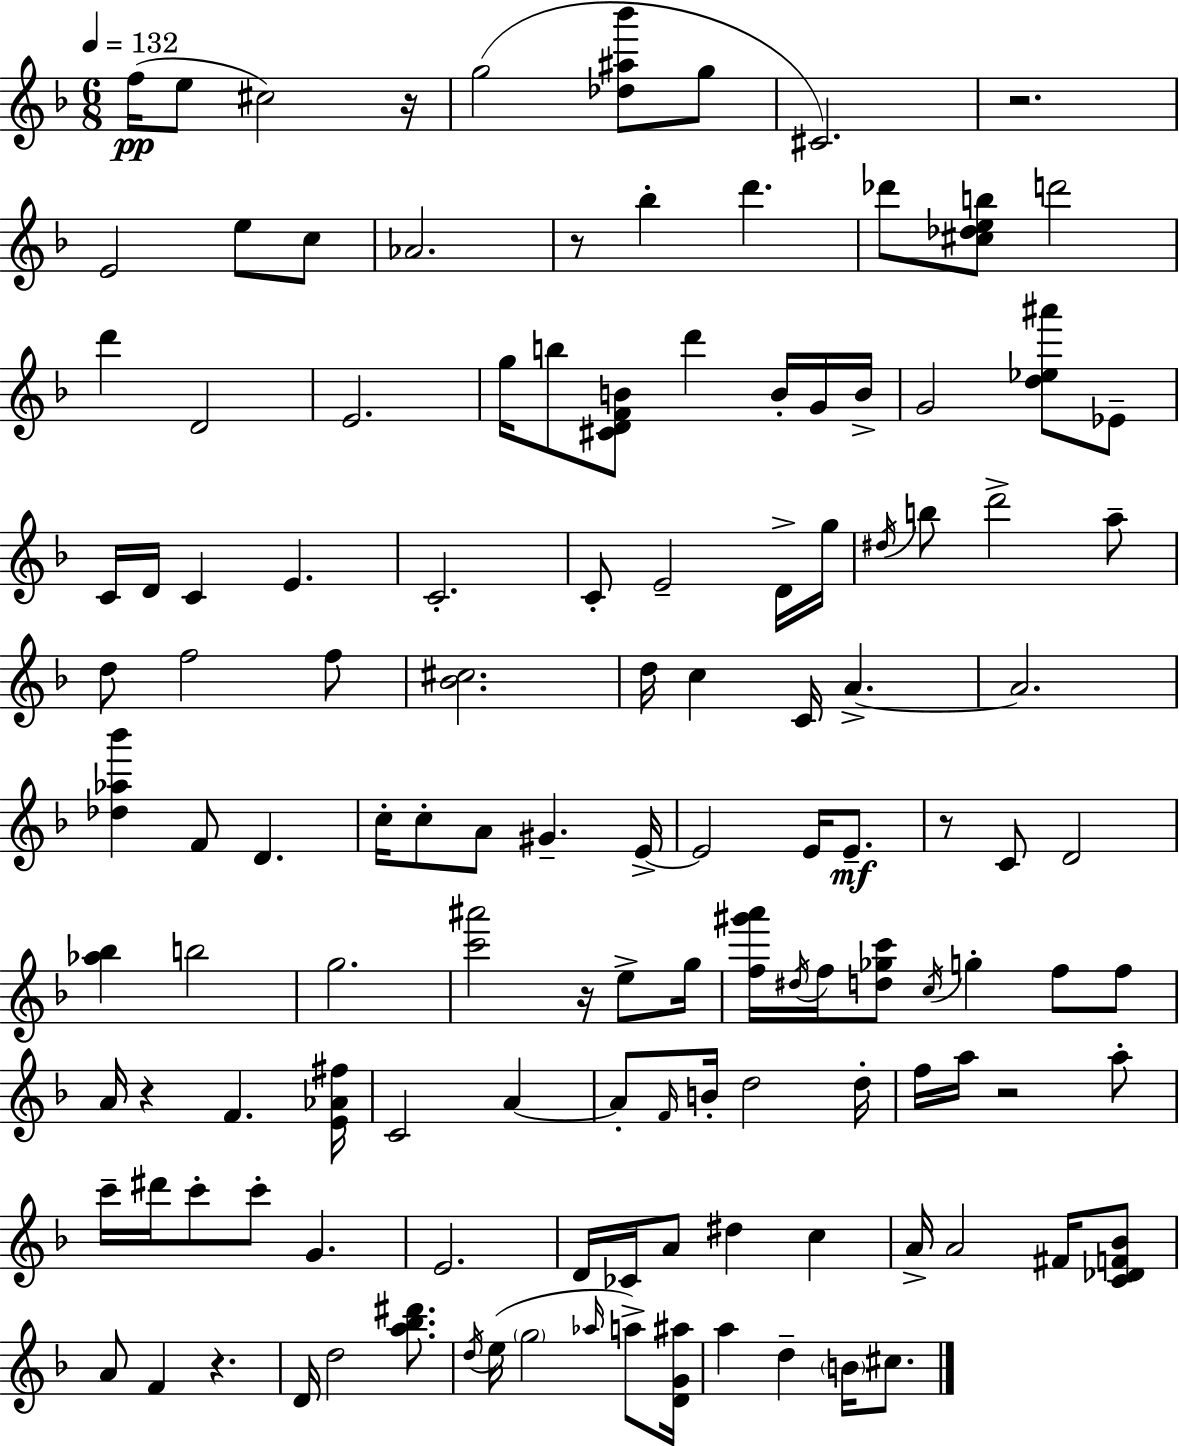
X:1
T:
M:6/8
L:1/8
Q:1/4=132
K:Dm
(!pp!f/2 e ^c4) z/2 | (g4 [_d^ab'] g | ^C6) | z6 |
E4 e c | _A6 | z .b2 d'3 | _d' [^c_de=b] =d'4 |
d'2 D4 | E6 | g/2 =b [^CDF=B] d'2 .=B/2 G/2 !accent!=B/2 | G4 [d_e^a'] !tenuto!_E |
C/2 D/2 C2 E3 | .C6 | .C !tenuto!E4 !accent!D/2 g/2 | {/^d/2} =b !accent!=d'4 !tenuto!a |
d f4 f | [B^c]6 | d/2 c2 C/2 !accent!A3- | A6 |
[_d_ab']2 F =D3 | .c/2 .c A !tenuto!^G3 !accent!E/2- | E4 E/2 !mf!!tenuto!E3/2 | z C D4 |
[_ab]2 =b4 | g6 | [c'^a']4 z/2 !accent!e g/2 | [f^g'a']/2 {/^d/2} f/2 [=d_gc'] {/c/2} .=g2 f f |
A/2 z2 F3 [E_A^f]/2 | C4 A2- | .A {F/2} .=B/2 d4 .d/2 | f/2 a/2 z4 .a |
!tenuto!c'/2 ^d'/2 .c' .c' G3 | E6 | D/2 _C/2 A ^d2 =c2 | !accent!A/2 A4 ^F/2 [C_D=FB] |
A F2 z3 | D/2 d4 [ab^d']3/2 | {/d/2} (e/2 g4 {_a/2} !accent!=a) [DG^a]/2 | a2 !tenuto!d2 =B/2 ^c3/2 |]